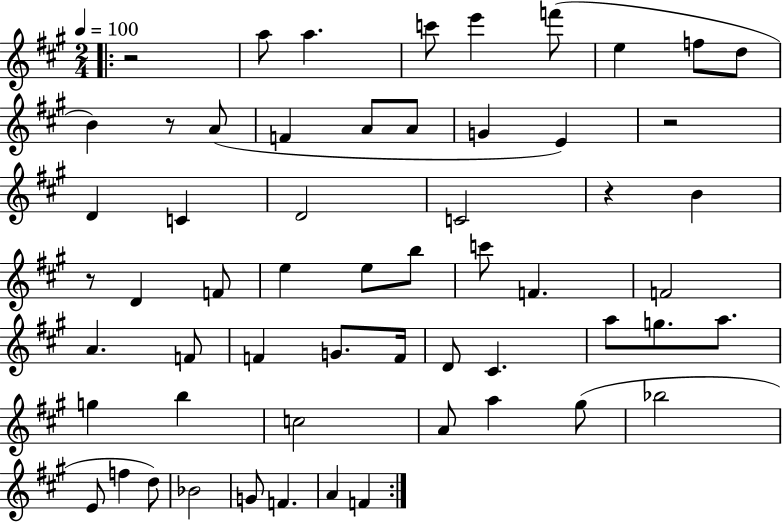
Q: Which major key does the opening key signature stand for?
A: A major